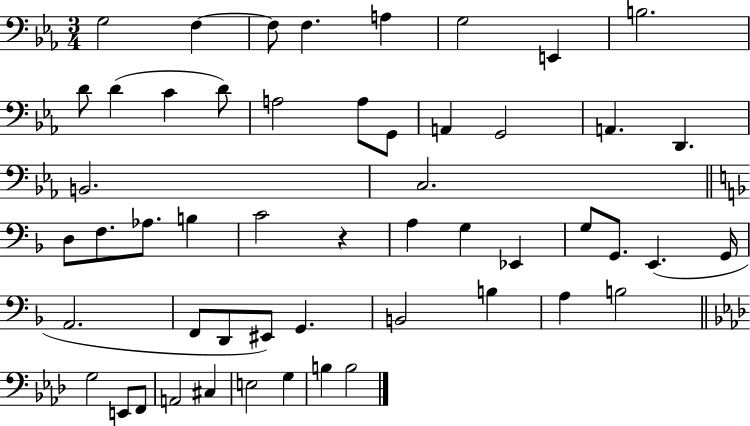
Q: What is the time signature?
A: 3/4